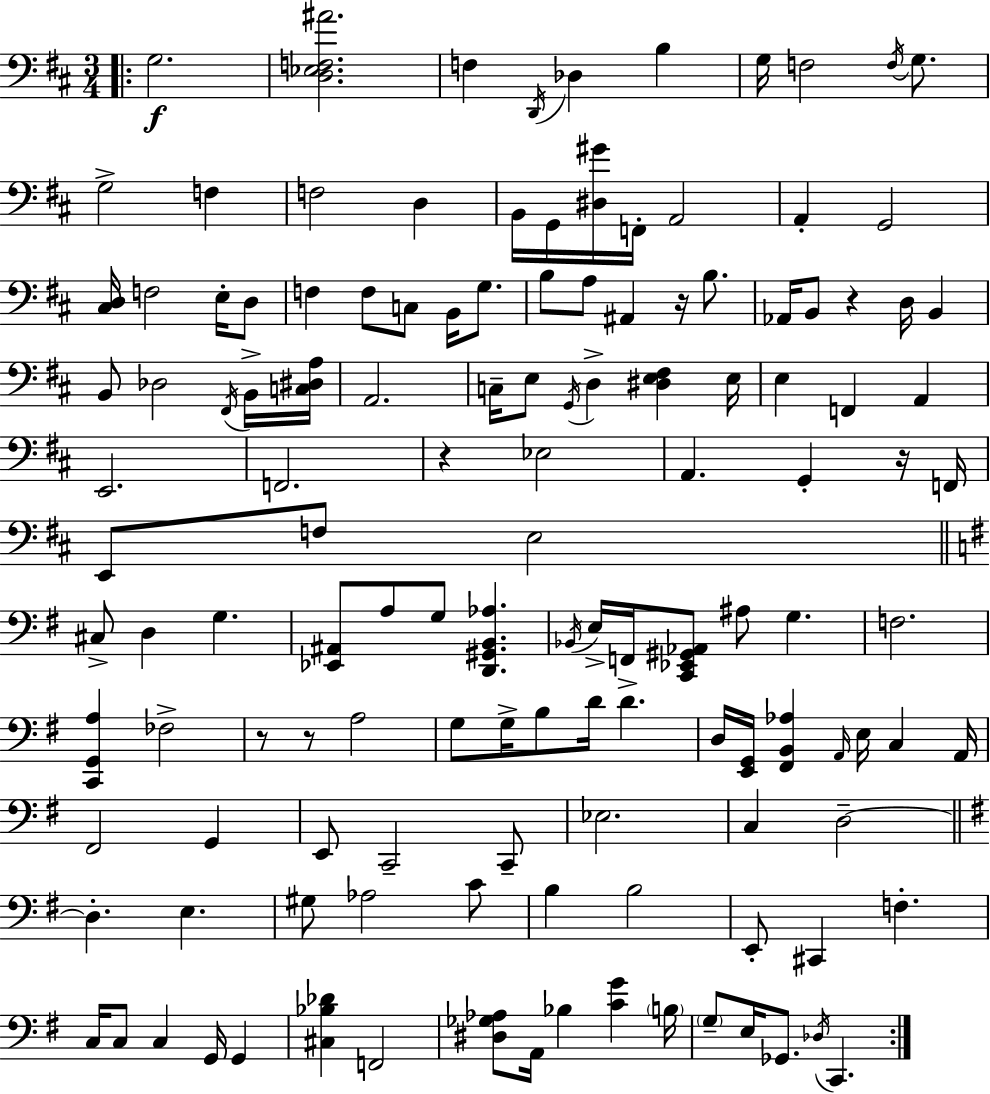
{
  \clef bass
  \numericTimeSignature
  \time 3/4
  \key d \major
  \repeat volta 2 { \bar ".|:" g2.\f | <d ees f ais'>2. | f4 \acciaccatura { d,16 } des4 b4 | g16 f2 \acciaccatura { f16 } g8. | \break g2-> f4 | f2 d4 | b,16 g,16 <dis gis'>16 f,16-. a,2 | a,4-. g,2 | \break <cis d>16 f2 e16-. d8 | f4 f8 c8 b,16 g8. | b8 a8 ais,4 r16 b8. | aes,16 b,8 r4 d16 b,4 | \break b,8 des2 \acciaccatura { fis,16 } b,16-> <c dis a>16 | a,2. | c16-- e8 \acciaccatura { g,16 } d4-> <dis e fis>4 e16 | e4 f,4 a,4 | \break e,2. | f,2. | r4 ees2 | a,4. g,4-. r16 f,16 | \break e,8 f8 e2 | \bar "||" \break \key e \minor cis8-> d4 g4. | <ees, ais,>8 a8 g8 <d, gis, b, aes>4. | \acciaccatura { bes,16 } e16-> f,16-> <c, ees, gis, aes,>8 ais8 g4. | f2. | \break <c, g, a>4 fes2-> | r8 r8 a2 | g8 g16-> b8 d'16 d'4. | d16 <e, g,>16 <fis, b, aes>4 \grace { a,16 } e16 c4 a,16 | \break fis,2 g,4 | e,8 c,2-- c,8-- | ees2. | c4 d2--~ | \break \bar "||" \break \key g \major d4.-. e4. | gis8 aes2 c'8 | b4 b2 | e,8-. cis,4 f4.-. | \break c16 c8 c4 g,16 g,4 | <cis bes des'>4 f,2 | <dis ges aes>8 a,16 bes4 <c' g'>4 \parenthesize b16 | \parenthesize g8-- e16 ges,8. \acciaccatura { des16 } c,4. | \break }
}